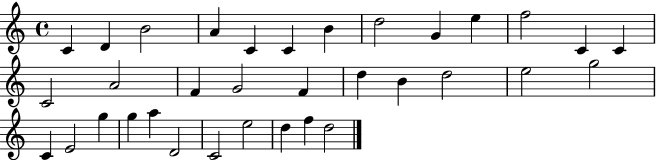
C4/q D4/q B4/h A4/q C4/q C4/q B4/q D5/h G4/q E5/q F5/h C4/q C4/q C4/h A4/h F4/q G4/h F4/q D5/q B4/q D5/h E5/h G5/h C4/q E4/h G5/q G5/q A5/q D4/h C4/h E5/h D5/q F5/q D5/h